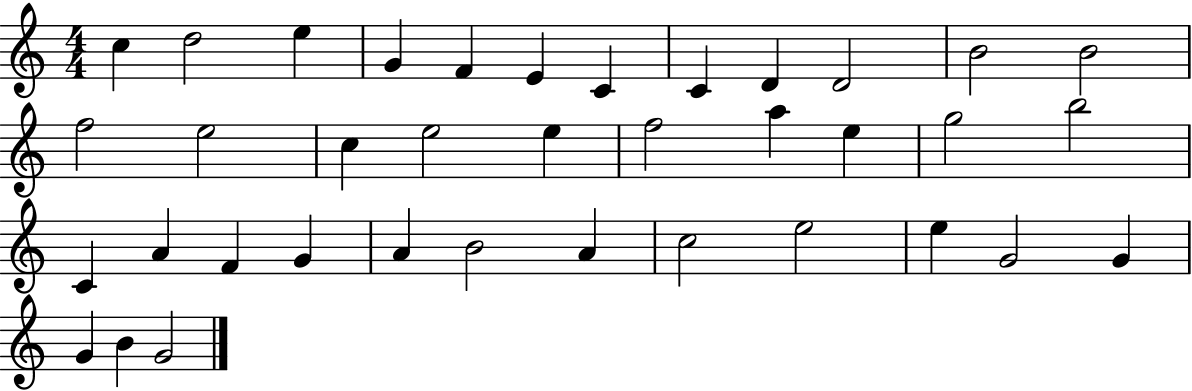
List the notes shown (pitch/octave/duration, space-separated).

C5/q D5/h E5/q G4/q F4/q E4/q C4/q C4/q D4/q D4/h B4/h B4/h F5/h E5/h C5/q E5/h E5/q F5/h A5/q E5/q G5/h B5/h C4/q A4/q F4/q G4/q A4/q B4/h A4/q C5/h E5/h E5/q G4/h G4/q G4/q B4/q G4/h